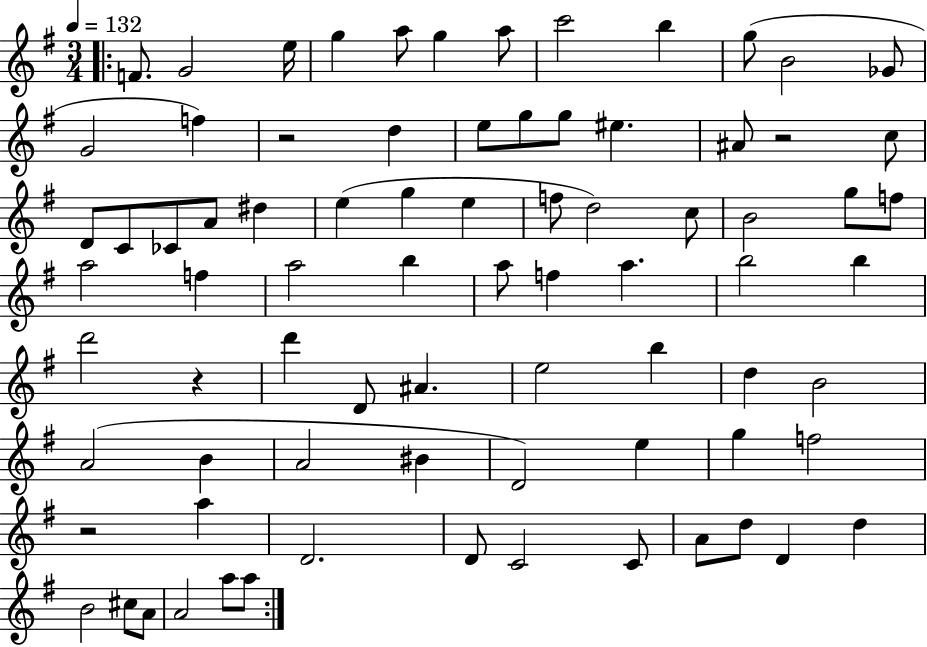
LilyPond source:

{
  \clef treble
  \numericTimeSignature
  \time 3/4
  \key g \major
  \tempo 4 = 132
  \repeat volta 2 { \bar ".|:" f'8. g'2 e''16 | g''4 a''8 g''4 a''8 | c'''2 b''4 | g''8( b'2 ges'8 | \break g'2 f''4) | r2 d''4 | e''8 g''8 g''8 eis''4. | ais'8 r2 c''8 | \break d'8 c'8 ces'8 a'8 dis''4 | e''4( g''4 e''4 | f''8 d''2) c''8 | b'2 g''8 f''8 | \break a''2 f''4 | a''2 b''4 | a''8 f''4 a''4. | b''2 b''4 | \break d'''2 r4 | d'''4 d'8 ais'4. | e''2 b''4 | d''4 b'2 | \break a'2( b'4 | a'2 bis'4 | d'2) e''4 | g''4 f''2 | \break r2 a''4 | d'2. | d'8 c'2 c'8 | a'8 d''8 d'4 d''4 | \break b'2 cis''8 a'8 | a'2 a''8 a''8 | }
}